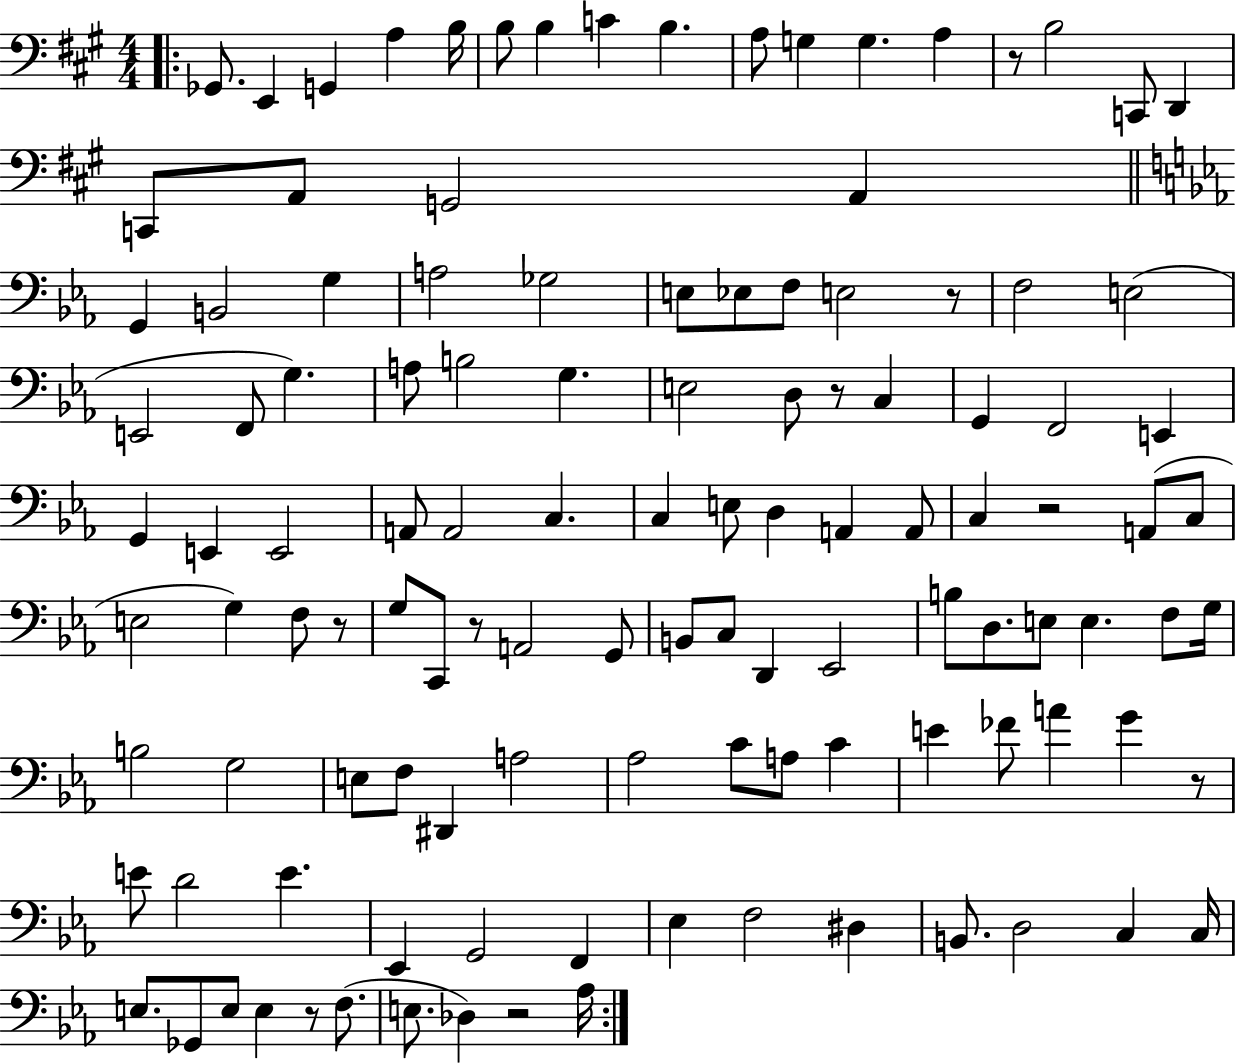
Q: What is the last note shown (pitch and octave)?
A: Ab3